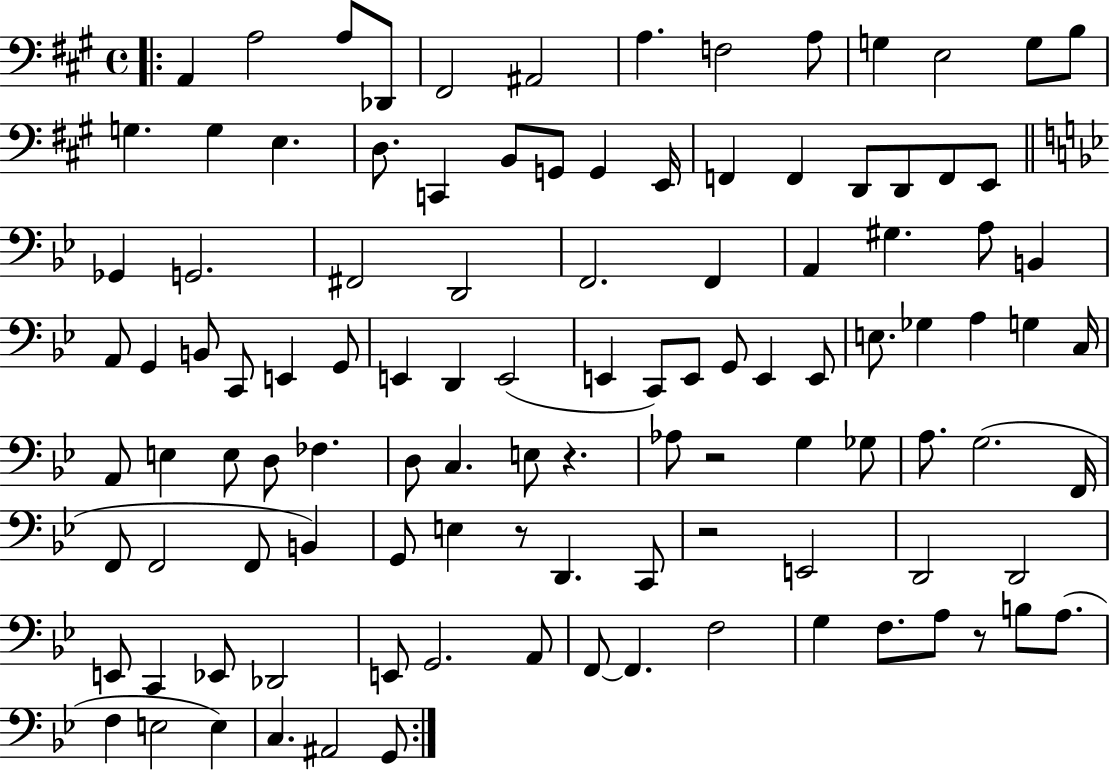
X:1
T:
M:C
L:1/8
K:A clef=bass
|: A,,2 A,4 A, _D,, | F,,4 ^A,,4 | A,3 =F,4 A, | =G,2 E,4 =G, B, |
=G,3 =G,2 E,3 | D,3/2 =C,,2 B,, =G,, =G,,2 E,,/2 | =F,,2 =F,,2 D,, D,, =F,, E,, ||
K:Bb clef=bass
_G,,2 =G,,6 | ^F,,4 D,,4 | F,,6 F,,2 | A,,2 ^G,3 A, =B,,2 |
A,, G,,2 =B,, C,, =E,,2 G,, | =E,,2 D,,2 (=E,,4 | =E,,2 C,,) =E,, G,, =E,,2 =E,, | =E,3/2 _G,2 A,2 =G,2 C,/2 |
A,, =E,2 =E, D, _F,3 | D, C,3 =E, z3 | _A, z4 G,2 _G, | A,3/2 (G,6 F,,/2 |
F,, F,,4 F,, =B,,2) | G,, =E,2 z D,,3 C,, | z4 =E,,4 | D,,4 D,,4 |
=E,, C,,2 _E,, _D,,4 | =E,, G,,6 A,, | F,,- F,,3 F,4 | G,2 F,3/2 A, z =B, (A,3/2 |
F,2 =E,4 =E,2) | C,3 ^A,,4 G,, :|